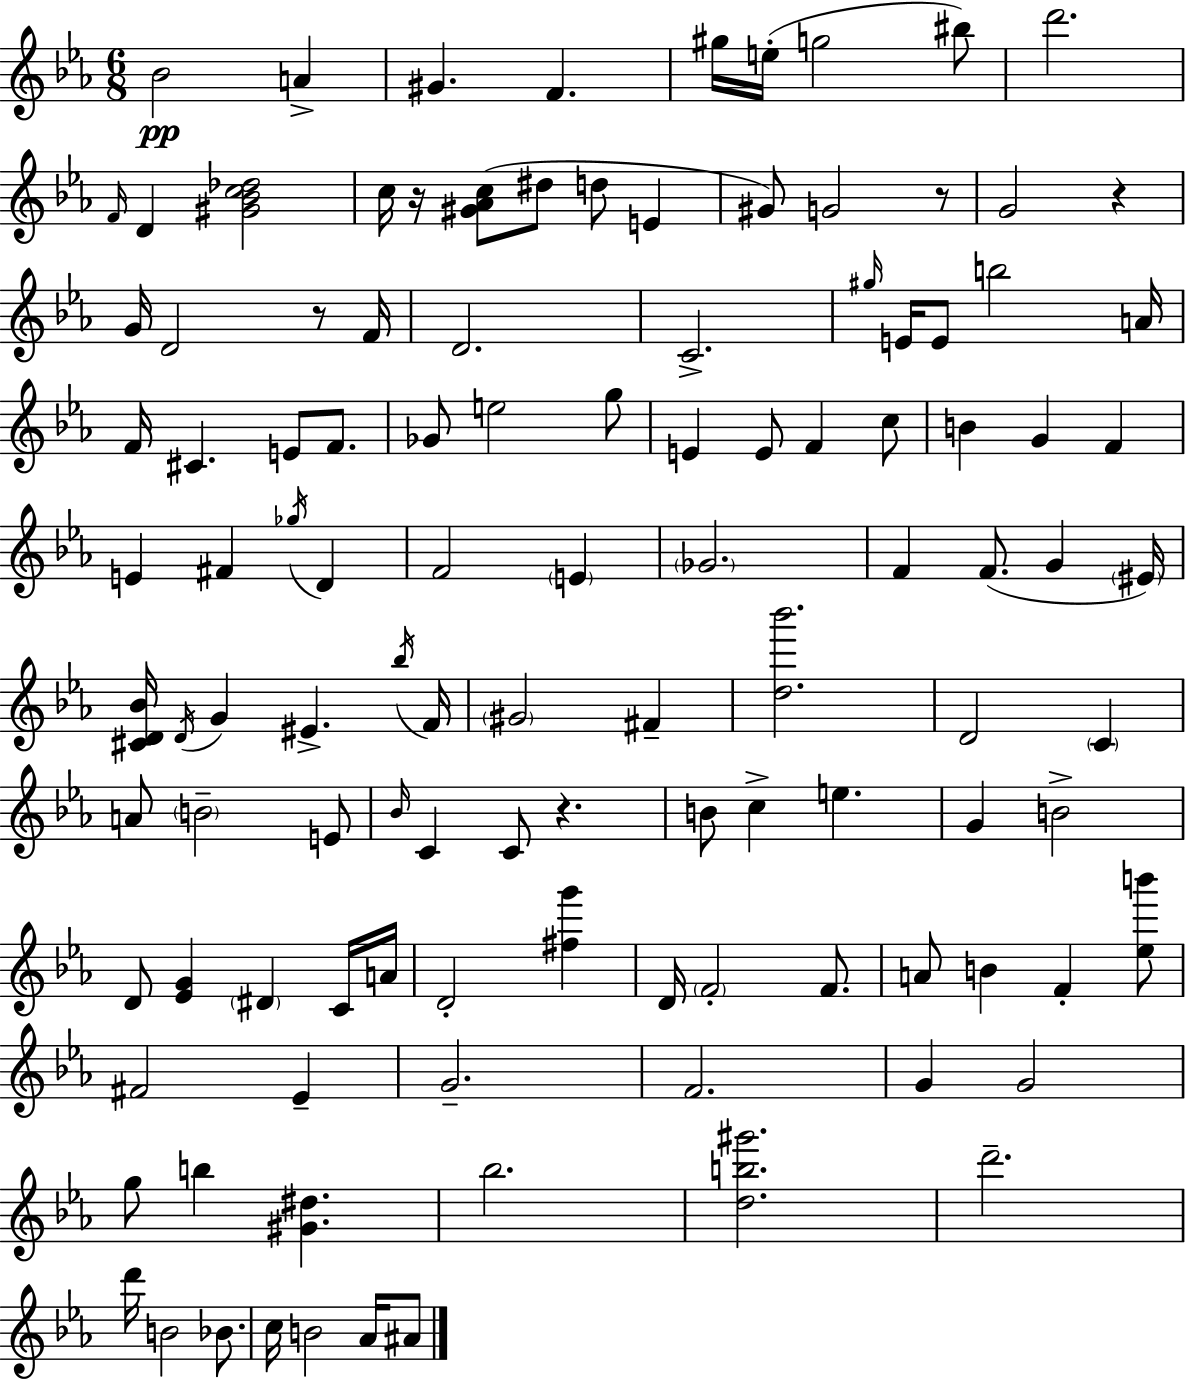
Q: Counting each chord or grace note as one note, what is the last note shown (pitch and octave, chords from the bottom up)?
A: A#4